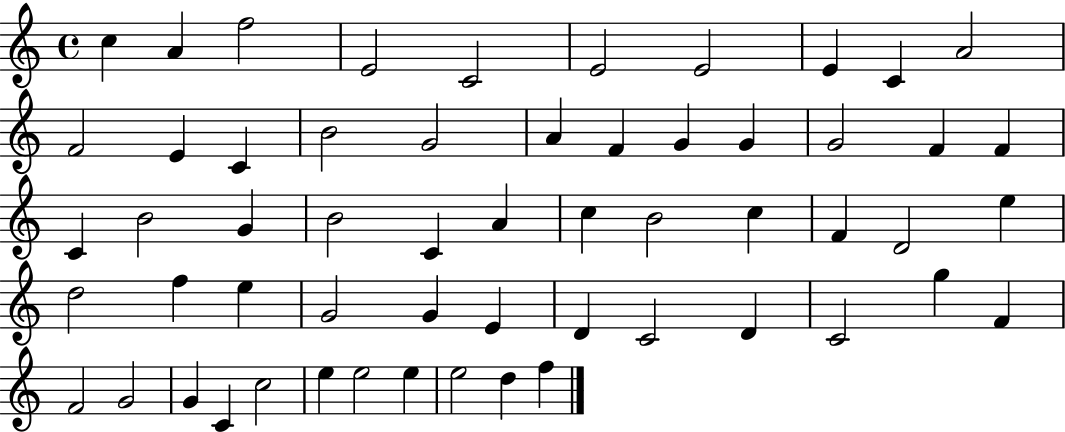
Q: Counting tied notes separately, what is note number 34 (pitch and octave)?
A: E5